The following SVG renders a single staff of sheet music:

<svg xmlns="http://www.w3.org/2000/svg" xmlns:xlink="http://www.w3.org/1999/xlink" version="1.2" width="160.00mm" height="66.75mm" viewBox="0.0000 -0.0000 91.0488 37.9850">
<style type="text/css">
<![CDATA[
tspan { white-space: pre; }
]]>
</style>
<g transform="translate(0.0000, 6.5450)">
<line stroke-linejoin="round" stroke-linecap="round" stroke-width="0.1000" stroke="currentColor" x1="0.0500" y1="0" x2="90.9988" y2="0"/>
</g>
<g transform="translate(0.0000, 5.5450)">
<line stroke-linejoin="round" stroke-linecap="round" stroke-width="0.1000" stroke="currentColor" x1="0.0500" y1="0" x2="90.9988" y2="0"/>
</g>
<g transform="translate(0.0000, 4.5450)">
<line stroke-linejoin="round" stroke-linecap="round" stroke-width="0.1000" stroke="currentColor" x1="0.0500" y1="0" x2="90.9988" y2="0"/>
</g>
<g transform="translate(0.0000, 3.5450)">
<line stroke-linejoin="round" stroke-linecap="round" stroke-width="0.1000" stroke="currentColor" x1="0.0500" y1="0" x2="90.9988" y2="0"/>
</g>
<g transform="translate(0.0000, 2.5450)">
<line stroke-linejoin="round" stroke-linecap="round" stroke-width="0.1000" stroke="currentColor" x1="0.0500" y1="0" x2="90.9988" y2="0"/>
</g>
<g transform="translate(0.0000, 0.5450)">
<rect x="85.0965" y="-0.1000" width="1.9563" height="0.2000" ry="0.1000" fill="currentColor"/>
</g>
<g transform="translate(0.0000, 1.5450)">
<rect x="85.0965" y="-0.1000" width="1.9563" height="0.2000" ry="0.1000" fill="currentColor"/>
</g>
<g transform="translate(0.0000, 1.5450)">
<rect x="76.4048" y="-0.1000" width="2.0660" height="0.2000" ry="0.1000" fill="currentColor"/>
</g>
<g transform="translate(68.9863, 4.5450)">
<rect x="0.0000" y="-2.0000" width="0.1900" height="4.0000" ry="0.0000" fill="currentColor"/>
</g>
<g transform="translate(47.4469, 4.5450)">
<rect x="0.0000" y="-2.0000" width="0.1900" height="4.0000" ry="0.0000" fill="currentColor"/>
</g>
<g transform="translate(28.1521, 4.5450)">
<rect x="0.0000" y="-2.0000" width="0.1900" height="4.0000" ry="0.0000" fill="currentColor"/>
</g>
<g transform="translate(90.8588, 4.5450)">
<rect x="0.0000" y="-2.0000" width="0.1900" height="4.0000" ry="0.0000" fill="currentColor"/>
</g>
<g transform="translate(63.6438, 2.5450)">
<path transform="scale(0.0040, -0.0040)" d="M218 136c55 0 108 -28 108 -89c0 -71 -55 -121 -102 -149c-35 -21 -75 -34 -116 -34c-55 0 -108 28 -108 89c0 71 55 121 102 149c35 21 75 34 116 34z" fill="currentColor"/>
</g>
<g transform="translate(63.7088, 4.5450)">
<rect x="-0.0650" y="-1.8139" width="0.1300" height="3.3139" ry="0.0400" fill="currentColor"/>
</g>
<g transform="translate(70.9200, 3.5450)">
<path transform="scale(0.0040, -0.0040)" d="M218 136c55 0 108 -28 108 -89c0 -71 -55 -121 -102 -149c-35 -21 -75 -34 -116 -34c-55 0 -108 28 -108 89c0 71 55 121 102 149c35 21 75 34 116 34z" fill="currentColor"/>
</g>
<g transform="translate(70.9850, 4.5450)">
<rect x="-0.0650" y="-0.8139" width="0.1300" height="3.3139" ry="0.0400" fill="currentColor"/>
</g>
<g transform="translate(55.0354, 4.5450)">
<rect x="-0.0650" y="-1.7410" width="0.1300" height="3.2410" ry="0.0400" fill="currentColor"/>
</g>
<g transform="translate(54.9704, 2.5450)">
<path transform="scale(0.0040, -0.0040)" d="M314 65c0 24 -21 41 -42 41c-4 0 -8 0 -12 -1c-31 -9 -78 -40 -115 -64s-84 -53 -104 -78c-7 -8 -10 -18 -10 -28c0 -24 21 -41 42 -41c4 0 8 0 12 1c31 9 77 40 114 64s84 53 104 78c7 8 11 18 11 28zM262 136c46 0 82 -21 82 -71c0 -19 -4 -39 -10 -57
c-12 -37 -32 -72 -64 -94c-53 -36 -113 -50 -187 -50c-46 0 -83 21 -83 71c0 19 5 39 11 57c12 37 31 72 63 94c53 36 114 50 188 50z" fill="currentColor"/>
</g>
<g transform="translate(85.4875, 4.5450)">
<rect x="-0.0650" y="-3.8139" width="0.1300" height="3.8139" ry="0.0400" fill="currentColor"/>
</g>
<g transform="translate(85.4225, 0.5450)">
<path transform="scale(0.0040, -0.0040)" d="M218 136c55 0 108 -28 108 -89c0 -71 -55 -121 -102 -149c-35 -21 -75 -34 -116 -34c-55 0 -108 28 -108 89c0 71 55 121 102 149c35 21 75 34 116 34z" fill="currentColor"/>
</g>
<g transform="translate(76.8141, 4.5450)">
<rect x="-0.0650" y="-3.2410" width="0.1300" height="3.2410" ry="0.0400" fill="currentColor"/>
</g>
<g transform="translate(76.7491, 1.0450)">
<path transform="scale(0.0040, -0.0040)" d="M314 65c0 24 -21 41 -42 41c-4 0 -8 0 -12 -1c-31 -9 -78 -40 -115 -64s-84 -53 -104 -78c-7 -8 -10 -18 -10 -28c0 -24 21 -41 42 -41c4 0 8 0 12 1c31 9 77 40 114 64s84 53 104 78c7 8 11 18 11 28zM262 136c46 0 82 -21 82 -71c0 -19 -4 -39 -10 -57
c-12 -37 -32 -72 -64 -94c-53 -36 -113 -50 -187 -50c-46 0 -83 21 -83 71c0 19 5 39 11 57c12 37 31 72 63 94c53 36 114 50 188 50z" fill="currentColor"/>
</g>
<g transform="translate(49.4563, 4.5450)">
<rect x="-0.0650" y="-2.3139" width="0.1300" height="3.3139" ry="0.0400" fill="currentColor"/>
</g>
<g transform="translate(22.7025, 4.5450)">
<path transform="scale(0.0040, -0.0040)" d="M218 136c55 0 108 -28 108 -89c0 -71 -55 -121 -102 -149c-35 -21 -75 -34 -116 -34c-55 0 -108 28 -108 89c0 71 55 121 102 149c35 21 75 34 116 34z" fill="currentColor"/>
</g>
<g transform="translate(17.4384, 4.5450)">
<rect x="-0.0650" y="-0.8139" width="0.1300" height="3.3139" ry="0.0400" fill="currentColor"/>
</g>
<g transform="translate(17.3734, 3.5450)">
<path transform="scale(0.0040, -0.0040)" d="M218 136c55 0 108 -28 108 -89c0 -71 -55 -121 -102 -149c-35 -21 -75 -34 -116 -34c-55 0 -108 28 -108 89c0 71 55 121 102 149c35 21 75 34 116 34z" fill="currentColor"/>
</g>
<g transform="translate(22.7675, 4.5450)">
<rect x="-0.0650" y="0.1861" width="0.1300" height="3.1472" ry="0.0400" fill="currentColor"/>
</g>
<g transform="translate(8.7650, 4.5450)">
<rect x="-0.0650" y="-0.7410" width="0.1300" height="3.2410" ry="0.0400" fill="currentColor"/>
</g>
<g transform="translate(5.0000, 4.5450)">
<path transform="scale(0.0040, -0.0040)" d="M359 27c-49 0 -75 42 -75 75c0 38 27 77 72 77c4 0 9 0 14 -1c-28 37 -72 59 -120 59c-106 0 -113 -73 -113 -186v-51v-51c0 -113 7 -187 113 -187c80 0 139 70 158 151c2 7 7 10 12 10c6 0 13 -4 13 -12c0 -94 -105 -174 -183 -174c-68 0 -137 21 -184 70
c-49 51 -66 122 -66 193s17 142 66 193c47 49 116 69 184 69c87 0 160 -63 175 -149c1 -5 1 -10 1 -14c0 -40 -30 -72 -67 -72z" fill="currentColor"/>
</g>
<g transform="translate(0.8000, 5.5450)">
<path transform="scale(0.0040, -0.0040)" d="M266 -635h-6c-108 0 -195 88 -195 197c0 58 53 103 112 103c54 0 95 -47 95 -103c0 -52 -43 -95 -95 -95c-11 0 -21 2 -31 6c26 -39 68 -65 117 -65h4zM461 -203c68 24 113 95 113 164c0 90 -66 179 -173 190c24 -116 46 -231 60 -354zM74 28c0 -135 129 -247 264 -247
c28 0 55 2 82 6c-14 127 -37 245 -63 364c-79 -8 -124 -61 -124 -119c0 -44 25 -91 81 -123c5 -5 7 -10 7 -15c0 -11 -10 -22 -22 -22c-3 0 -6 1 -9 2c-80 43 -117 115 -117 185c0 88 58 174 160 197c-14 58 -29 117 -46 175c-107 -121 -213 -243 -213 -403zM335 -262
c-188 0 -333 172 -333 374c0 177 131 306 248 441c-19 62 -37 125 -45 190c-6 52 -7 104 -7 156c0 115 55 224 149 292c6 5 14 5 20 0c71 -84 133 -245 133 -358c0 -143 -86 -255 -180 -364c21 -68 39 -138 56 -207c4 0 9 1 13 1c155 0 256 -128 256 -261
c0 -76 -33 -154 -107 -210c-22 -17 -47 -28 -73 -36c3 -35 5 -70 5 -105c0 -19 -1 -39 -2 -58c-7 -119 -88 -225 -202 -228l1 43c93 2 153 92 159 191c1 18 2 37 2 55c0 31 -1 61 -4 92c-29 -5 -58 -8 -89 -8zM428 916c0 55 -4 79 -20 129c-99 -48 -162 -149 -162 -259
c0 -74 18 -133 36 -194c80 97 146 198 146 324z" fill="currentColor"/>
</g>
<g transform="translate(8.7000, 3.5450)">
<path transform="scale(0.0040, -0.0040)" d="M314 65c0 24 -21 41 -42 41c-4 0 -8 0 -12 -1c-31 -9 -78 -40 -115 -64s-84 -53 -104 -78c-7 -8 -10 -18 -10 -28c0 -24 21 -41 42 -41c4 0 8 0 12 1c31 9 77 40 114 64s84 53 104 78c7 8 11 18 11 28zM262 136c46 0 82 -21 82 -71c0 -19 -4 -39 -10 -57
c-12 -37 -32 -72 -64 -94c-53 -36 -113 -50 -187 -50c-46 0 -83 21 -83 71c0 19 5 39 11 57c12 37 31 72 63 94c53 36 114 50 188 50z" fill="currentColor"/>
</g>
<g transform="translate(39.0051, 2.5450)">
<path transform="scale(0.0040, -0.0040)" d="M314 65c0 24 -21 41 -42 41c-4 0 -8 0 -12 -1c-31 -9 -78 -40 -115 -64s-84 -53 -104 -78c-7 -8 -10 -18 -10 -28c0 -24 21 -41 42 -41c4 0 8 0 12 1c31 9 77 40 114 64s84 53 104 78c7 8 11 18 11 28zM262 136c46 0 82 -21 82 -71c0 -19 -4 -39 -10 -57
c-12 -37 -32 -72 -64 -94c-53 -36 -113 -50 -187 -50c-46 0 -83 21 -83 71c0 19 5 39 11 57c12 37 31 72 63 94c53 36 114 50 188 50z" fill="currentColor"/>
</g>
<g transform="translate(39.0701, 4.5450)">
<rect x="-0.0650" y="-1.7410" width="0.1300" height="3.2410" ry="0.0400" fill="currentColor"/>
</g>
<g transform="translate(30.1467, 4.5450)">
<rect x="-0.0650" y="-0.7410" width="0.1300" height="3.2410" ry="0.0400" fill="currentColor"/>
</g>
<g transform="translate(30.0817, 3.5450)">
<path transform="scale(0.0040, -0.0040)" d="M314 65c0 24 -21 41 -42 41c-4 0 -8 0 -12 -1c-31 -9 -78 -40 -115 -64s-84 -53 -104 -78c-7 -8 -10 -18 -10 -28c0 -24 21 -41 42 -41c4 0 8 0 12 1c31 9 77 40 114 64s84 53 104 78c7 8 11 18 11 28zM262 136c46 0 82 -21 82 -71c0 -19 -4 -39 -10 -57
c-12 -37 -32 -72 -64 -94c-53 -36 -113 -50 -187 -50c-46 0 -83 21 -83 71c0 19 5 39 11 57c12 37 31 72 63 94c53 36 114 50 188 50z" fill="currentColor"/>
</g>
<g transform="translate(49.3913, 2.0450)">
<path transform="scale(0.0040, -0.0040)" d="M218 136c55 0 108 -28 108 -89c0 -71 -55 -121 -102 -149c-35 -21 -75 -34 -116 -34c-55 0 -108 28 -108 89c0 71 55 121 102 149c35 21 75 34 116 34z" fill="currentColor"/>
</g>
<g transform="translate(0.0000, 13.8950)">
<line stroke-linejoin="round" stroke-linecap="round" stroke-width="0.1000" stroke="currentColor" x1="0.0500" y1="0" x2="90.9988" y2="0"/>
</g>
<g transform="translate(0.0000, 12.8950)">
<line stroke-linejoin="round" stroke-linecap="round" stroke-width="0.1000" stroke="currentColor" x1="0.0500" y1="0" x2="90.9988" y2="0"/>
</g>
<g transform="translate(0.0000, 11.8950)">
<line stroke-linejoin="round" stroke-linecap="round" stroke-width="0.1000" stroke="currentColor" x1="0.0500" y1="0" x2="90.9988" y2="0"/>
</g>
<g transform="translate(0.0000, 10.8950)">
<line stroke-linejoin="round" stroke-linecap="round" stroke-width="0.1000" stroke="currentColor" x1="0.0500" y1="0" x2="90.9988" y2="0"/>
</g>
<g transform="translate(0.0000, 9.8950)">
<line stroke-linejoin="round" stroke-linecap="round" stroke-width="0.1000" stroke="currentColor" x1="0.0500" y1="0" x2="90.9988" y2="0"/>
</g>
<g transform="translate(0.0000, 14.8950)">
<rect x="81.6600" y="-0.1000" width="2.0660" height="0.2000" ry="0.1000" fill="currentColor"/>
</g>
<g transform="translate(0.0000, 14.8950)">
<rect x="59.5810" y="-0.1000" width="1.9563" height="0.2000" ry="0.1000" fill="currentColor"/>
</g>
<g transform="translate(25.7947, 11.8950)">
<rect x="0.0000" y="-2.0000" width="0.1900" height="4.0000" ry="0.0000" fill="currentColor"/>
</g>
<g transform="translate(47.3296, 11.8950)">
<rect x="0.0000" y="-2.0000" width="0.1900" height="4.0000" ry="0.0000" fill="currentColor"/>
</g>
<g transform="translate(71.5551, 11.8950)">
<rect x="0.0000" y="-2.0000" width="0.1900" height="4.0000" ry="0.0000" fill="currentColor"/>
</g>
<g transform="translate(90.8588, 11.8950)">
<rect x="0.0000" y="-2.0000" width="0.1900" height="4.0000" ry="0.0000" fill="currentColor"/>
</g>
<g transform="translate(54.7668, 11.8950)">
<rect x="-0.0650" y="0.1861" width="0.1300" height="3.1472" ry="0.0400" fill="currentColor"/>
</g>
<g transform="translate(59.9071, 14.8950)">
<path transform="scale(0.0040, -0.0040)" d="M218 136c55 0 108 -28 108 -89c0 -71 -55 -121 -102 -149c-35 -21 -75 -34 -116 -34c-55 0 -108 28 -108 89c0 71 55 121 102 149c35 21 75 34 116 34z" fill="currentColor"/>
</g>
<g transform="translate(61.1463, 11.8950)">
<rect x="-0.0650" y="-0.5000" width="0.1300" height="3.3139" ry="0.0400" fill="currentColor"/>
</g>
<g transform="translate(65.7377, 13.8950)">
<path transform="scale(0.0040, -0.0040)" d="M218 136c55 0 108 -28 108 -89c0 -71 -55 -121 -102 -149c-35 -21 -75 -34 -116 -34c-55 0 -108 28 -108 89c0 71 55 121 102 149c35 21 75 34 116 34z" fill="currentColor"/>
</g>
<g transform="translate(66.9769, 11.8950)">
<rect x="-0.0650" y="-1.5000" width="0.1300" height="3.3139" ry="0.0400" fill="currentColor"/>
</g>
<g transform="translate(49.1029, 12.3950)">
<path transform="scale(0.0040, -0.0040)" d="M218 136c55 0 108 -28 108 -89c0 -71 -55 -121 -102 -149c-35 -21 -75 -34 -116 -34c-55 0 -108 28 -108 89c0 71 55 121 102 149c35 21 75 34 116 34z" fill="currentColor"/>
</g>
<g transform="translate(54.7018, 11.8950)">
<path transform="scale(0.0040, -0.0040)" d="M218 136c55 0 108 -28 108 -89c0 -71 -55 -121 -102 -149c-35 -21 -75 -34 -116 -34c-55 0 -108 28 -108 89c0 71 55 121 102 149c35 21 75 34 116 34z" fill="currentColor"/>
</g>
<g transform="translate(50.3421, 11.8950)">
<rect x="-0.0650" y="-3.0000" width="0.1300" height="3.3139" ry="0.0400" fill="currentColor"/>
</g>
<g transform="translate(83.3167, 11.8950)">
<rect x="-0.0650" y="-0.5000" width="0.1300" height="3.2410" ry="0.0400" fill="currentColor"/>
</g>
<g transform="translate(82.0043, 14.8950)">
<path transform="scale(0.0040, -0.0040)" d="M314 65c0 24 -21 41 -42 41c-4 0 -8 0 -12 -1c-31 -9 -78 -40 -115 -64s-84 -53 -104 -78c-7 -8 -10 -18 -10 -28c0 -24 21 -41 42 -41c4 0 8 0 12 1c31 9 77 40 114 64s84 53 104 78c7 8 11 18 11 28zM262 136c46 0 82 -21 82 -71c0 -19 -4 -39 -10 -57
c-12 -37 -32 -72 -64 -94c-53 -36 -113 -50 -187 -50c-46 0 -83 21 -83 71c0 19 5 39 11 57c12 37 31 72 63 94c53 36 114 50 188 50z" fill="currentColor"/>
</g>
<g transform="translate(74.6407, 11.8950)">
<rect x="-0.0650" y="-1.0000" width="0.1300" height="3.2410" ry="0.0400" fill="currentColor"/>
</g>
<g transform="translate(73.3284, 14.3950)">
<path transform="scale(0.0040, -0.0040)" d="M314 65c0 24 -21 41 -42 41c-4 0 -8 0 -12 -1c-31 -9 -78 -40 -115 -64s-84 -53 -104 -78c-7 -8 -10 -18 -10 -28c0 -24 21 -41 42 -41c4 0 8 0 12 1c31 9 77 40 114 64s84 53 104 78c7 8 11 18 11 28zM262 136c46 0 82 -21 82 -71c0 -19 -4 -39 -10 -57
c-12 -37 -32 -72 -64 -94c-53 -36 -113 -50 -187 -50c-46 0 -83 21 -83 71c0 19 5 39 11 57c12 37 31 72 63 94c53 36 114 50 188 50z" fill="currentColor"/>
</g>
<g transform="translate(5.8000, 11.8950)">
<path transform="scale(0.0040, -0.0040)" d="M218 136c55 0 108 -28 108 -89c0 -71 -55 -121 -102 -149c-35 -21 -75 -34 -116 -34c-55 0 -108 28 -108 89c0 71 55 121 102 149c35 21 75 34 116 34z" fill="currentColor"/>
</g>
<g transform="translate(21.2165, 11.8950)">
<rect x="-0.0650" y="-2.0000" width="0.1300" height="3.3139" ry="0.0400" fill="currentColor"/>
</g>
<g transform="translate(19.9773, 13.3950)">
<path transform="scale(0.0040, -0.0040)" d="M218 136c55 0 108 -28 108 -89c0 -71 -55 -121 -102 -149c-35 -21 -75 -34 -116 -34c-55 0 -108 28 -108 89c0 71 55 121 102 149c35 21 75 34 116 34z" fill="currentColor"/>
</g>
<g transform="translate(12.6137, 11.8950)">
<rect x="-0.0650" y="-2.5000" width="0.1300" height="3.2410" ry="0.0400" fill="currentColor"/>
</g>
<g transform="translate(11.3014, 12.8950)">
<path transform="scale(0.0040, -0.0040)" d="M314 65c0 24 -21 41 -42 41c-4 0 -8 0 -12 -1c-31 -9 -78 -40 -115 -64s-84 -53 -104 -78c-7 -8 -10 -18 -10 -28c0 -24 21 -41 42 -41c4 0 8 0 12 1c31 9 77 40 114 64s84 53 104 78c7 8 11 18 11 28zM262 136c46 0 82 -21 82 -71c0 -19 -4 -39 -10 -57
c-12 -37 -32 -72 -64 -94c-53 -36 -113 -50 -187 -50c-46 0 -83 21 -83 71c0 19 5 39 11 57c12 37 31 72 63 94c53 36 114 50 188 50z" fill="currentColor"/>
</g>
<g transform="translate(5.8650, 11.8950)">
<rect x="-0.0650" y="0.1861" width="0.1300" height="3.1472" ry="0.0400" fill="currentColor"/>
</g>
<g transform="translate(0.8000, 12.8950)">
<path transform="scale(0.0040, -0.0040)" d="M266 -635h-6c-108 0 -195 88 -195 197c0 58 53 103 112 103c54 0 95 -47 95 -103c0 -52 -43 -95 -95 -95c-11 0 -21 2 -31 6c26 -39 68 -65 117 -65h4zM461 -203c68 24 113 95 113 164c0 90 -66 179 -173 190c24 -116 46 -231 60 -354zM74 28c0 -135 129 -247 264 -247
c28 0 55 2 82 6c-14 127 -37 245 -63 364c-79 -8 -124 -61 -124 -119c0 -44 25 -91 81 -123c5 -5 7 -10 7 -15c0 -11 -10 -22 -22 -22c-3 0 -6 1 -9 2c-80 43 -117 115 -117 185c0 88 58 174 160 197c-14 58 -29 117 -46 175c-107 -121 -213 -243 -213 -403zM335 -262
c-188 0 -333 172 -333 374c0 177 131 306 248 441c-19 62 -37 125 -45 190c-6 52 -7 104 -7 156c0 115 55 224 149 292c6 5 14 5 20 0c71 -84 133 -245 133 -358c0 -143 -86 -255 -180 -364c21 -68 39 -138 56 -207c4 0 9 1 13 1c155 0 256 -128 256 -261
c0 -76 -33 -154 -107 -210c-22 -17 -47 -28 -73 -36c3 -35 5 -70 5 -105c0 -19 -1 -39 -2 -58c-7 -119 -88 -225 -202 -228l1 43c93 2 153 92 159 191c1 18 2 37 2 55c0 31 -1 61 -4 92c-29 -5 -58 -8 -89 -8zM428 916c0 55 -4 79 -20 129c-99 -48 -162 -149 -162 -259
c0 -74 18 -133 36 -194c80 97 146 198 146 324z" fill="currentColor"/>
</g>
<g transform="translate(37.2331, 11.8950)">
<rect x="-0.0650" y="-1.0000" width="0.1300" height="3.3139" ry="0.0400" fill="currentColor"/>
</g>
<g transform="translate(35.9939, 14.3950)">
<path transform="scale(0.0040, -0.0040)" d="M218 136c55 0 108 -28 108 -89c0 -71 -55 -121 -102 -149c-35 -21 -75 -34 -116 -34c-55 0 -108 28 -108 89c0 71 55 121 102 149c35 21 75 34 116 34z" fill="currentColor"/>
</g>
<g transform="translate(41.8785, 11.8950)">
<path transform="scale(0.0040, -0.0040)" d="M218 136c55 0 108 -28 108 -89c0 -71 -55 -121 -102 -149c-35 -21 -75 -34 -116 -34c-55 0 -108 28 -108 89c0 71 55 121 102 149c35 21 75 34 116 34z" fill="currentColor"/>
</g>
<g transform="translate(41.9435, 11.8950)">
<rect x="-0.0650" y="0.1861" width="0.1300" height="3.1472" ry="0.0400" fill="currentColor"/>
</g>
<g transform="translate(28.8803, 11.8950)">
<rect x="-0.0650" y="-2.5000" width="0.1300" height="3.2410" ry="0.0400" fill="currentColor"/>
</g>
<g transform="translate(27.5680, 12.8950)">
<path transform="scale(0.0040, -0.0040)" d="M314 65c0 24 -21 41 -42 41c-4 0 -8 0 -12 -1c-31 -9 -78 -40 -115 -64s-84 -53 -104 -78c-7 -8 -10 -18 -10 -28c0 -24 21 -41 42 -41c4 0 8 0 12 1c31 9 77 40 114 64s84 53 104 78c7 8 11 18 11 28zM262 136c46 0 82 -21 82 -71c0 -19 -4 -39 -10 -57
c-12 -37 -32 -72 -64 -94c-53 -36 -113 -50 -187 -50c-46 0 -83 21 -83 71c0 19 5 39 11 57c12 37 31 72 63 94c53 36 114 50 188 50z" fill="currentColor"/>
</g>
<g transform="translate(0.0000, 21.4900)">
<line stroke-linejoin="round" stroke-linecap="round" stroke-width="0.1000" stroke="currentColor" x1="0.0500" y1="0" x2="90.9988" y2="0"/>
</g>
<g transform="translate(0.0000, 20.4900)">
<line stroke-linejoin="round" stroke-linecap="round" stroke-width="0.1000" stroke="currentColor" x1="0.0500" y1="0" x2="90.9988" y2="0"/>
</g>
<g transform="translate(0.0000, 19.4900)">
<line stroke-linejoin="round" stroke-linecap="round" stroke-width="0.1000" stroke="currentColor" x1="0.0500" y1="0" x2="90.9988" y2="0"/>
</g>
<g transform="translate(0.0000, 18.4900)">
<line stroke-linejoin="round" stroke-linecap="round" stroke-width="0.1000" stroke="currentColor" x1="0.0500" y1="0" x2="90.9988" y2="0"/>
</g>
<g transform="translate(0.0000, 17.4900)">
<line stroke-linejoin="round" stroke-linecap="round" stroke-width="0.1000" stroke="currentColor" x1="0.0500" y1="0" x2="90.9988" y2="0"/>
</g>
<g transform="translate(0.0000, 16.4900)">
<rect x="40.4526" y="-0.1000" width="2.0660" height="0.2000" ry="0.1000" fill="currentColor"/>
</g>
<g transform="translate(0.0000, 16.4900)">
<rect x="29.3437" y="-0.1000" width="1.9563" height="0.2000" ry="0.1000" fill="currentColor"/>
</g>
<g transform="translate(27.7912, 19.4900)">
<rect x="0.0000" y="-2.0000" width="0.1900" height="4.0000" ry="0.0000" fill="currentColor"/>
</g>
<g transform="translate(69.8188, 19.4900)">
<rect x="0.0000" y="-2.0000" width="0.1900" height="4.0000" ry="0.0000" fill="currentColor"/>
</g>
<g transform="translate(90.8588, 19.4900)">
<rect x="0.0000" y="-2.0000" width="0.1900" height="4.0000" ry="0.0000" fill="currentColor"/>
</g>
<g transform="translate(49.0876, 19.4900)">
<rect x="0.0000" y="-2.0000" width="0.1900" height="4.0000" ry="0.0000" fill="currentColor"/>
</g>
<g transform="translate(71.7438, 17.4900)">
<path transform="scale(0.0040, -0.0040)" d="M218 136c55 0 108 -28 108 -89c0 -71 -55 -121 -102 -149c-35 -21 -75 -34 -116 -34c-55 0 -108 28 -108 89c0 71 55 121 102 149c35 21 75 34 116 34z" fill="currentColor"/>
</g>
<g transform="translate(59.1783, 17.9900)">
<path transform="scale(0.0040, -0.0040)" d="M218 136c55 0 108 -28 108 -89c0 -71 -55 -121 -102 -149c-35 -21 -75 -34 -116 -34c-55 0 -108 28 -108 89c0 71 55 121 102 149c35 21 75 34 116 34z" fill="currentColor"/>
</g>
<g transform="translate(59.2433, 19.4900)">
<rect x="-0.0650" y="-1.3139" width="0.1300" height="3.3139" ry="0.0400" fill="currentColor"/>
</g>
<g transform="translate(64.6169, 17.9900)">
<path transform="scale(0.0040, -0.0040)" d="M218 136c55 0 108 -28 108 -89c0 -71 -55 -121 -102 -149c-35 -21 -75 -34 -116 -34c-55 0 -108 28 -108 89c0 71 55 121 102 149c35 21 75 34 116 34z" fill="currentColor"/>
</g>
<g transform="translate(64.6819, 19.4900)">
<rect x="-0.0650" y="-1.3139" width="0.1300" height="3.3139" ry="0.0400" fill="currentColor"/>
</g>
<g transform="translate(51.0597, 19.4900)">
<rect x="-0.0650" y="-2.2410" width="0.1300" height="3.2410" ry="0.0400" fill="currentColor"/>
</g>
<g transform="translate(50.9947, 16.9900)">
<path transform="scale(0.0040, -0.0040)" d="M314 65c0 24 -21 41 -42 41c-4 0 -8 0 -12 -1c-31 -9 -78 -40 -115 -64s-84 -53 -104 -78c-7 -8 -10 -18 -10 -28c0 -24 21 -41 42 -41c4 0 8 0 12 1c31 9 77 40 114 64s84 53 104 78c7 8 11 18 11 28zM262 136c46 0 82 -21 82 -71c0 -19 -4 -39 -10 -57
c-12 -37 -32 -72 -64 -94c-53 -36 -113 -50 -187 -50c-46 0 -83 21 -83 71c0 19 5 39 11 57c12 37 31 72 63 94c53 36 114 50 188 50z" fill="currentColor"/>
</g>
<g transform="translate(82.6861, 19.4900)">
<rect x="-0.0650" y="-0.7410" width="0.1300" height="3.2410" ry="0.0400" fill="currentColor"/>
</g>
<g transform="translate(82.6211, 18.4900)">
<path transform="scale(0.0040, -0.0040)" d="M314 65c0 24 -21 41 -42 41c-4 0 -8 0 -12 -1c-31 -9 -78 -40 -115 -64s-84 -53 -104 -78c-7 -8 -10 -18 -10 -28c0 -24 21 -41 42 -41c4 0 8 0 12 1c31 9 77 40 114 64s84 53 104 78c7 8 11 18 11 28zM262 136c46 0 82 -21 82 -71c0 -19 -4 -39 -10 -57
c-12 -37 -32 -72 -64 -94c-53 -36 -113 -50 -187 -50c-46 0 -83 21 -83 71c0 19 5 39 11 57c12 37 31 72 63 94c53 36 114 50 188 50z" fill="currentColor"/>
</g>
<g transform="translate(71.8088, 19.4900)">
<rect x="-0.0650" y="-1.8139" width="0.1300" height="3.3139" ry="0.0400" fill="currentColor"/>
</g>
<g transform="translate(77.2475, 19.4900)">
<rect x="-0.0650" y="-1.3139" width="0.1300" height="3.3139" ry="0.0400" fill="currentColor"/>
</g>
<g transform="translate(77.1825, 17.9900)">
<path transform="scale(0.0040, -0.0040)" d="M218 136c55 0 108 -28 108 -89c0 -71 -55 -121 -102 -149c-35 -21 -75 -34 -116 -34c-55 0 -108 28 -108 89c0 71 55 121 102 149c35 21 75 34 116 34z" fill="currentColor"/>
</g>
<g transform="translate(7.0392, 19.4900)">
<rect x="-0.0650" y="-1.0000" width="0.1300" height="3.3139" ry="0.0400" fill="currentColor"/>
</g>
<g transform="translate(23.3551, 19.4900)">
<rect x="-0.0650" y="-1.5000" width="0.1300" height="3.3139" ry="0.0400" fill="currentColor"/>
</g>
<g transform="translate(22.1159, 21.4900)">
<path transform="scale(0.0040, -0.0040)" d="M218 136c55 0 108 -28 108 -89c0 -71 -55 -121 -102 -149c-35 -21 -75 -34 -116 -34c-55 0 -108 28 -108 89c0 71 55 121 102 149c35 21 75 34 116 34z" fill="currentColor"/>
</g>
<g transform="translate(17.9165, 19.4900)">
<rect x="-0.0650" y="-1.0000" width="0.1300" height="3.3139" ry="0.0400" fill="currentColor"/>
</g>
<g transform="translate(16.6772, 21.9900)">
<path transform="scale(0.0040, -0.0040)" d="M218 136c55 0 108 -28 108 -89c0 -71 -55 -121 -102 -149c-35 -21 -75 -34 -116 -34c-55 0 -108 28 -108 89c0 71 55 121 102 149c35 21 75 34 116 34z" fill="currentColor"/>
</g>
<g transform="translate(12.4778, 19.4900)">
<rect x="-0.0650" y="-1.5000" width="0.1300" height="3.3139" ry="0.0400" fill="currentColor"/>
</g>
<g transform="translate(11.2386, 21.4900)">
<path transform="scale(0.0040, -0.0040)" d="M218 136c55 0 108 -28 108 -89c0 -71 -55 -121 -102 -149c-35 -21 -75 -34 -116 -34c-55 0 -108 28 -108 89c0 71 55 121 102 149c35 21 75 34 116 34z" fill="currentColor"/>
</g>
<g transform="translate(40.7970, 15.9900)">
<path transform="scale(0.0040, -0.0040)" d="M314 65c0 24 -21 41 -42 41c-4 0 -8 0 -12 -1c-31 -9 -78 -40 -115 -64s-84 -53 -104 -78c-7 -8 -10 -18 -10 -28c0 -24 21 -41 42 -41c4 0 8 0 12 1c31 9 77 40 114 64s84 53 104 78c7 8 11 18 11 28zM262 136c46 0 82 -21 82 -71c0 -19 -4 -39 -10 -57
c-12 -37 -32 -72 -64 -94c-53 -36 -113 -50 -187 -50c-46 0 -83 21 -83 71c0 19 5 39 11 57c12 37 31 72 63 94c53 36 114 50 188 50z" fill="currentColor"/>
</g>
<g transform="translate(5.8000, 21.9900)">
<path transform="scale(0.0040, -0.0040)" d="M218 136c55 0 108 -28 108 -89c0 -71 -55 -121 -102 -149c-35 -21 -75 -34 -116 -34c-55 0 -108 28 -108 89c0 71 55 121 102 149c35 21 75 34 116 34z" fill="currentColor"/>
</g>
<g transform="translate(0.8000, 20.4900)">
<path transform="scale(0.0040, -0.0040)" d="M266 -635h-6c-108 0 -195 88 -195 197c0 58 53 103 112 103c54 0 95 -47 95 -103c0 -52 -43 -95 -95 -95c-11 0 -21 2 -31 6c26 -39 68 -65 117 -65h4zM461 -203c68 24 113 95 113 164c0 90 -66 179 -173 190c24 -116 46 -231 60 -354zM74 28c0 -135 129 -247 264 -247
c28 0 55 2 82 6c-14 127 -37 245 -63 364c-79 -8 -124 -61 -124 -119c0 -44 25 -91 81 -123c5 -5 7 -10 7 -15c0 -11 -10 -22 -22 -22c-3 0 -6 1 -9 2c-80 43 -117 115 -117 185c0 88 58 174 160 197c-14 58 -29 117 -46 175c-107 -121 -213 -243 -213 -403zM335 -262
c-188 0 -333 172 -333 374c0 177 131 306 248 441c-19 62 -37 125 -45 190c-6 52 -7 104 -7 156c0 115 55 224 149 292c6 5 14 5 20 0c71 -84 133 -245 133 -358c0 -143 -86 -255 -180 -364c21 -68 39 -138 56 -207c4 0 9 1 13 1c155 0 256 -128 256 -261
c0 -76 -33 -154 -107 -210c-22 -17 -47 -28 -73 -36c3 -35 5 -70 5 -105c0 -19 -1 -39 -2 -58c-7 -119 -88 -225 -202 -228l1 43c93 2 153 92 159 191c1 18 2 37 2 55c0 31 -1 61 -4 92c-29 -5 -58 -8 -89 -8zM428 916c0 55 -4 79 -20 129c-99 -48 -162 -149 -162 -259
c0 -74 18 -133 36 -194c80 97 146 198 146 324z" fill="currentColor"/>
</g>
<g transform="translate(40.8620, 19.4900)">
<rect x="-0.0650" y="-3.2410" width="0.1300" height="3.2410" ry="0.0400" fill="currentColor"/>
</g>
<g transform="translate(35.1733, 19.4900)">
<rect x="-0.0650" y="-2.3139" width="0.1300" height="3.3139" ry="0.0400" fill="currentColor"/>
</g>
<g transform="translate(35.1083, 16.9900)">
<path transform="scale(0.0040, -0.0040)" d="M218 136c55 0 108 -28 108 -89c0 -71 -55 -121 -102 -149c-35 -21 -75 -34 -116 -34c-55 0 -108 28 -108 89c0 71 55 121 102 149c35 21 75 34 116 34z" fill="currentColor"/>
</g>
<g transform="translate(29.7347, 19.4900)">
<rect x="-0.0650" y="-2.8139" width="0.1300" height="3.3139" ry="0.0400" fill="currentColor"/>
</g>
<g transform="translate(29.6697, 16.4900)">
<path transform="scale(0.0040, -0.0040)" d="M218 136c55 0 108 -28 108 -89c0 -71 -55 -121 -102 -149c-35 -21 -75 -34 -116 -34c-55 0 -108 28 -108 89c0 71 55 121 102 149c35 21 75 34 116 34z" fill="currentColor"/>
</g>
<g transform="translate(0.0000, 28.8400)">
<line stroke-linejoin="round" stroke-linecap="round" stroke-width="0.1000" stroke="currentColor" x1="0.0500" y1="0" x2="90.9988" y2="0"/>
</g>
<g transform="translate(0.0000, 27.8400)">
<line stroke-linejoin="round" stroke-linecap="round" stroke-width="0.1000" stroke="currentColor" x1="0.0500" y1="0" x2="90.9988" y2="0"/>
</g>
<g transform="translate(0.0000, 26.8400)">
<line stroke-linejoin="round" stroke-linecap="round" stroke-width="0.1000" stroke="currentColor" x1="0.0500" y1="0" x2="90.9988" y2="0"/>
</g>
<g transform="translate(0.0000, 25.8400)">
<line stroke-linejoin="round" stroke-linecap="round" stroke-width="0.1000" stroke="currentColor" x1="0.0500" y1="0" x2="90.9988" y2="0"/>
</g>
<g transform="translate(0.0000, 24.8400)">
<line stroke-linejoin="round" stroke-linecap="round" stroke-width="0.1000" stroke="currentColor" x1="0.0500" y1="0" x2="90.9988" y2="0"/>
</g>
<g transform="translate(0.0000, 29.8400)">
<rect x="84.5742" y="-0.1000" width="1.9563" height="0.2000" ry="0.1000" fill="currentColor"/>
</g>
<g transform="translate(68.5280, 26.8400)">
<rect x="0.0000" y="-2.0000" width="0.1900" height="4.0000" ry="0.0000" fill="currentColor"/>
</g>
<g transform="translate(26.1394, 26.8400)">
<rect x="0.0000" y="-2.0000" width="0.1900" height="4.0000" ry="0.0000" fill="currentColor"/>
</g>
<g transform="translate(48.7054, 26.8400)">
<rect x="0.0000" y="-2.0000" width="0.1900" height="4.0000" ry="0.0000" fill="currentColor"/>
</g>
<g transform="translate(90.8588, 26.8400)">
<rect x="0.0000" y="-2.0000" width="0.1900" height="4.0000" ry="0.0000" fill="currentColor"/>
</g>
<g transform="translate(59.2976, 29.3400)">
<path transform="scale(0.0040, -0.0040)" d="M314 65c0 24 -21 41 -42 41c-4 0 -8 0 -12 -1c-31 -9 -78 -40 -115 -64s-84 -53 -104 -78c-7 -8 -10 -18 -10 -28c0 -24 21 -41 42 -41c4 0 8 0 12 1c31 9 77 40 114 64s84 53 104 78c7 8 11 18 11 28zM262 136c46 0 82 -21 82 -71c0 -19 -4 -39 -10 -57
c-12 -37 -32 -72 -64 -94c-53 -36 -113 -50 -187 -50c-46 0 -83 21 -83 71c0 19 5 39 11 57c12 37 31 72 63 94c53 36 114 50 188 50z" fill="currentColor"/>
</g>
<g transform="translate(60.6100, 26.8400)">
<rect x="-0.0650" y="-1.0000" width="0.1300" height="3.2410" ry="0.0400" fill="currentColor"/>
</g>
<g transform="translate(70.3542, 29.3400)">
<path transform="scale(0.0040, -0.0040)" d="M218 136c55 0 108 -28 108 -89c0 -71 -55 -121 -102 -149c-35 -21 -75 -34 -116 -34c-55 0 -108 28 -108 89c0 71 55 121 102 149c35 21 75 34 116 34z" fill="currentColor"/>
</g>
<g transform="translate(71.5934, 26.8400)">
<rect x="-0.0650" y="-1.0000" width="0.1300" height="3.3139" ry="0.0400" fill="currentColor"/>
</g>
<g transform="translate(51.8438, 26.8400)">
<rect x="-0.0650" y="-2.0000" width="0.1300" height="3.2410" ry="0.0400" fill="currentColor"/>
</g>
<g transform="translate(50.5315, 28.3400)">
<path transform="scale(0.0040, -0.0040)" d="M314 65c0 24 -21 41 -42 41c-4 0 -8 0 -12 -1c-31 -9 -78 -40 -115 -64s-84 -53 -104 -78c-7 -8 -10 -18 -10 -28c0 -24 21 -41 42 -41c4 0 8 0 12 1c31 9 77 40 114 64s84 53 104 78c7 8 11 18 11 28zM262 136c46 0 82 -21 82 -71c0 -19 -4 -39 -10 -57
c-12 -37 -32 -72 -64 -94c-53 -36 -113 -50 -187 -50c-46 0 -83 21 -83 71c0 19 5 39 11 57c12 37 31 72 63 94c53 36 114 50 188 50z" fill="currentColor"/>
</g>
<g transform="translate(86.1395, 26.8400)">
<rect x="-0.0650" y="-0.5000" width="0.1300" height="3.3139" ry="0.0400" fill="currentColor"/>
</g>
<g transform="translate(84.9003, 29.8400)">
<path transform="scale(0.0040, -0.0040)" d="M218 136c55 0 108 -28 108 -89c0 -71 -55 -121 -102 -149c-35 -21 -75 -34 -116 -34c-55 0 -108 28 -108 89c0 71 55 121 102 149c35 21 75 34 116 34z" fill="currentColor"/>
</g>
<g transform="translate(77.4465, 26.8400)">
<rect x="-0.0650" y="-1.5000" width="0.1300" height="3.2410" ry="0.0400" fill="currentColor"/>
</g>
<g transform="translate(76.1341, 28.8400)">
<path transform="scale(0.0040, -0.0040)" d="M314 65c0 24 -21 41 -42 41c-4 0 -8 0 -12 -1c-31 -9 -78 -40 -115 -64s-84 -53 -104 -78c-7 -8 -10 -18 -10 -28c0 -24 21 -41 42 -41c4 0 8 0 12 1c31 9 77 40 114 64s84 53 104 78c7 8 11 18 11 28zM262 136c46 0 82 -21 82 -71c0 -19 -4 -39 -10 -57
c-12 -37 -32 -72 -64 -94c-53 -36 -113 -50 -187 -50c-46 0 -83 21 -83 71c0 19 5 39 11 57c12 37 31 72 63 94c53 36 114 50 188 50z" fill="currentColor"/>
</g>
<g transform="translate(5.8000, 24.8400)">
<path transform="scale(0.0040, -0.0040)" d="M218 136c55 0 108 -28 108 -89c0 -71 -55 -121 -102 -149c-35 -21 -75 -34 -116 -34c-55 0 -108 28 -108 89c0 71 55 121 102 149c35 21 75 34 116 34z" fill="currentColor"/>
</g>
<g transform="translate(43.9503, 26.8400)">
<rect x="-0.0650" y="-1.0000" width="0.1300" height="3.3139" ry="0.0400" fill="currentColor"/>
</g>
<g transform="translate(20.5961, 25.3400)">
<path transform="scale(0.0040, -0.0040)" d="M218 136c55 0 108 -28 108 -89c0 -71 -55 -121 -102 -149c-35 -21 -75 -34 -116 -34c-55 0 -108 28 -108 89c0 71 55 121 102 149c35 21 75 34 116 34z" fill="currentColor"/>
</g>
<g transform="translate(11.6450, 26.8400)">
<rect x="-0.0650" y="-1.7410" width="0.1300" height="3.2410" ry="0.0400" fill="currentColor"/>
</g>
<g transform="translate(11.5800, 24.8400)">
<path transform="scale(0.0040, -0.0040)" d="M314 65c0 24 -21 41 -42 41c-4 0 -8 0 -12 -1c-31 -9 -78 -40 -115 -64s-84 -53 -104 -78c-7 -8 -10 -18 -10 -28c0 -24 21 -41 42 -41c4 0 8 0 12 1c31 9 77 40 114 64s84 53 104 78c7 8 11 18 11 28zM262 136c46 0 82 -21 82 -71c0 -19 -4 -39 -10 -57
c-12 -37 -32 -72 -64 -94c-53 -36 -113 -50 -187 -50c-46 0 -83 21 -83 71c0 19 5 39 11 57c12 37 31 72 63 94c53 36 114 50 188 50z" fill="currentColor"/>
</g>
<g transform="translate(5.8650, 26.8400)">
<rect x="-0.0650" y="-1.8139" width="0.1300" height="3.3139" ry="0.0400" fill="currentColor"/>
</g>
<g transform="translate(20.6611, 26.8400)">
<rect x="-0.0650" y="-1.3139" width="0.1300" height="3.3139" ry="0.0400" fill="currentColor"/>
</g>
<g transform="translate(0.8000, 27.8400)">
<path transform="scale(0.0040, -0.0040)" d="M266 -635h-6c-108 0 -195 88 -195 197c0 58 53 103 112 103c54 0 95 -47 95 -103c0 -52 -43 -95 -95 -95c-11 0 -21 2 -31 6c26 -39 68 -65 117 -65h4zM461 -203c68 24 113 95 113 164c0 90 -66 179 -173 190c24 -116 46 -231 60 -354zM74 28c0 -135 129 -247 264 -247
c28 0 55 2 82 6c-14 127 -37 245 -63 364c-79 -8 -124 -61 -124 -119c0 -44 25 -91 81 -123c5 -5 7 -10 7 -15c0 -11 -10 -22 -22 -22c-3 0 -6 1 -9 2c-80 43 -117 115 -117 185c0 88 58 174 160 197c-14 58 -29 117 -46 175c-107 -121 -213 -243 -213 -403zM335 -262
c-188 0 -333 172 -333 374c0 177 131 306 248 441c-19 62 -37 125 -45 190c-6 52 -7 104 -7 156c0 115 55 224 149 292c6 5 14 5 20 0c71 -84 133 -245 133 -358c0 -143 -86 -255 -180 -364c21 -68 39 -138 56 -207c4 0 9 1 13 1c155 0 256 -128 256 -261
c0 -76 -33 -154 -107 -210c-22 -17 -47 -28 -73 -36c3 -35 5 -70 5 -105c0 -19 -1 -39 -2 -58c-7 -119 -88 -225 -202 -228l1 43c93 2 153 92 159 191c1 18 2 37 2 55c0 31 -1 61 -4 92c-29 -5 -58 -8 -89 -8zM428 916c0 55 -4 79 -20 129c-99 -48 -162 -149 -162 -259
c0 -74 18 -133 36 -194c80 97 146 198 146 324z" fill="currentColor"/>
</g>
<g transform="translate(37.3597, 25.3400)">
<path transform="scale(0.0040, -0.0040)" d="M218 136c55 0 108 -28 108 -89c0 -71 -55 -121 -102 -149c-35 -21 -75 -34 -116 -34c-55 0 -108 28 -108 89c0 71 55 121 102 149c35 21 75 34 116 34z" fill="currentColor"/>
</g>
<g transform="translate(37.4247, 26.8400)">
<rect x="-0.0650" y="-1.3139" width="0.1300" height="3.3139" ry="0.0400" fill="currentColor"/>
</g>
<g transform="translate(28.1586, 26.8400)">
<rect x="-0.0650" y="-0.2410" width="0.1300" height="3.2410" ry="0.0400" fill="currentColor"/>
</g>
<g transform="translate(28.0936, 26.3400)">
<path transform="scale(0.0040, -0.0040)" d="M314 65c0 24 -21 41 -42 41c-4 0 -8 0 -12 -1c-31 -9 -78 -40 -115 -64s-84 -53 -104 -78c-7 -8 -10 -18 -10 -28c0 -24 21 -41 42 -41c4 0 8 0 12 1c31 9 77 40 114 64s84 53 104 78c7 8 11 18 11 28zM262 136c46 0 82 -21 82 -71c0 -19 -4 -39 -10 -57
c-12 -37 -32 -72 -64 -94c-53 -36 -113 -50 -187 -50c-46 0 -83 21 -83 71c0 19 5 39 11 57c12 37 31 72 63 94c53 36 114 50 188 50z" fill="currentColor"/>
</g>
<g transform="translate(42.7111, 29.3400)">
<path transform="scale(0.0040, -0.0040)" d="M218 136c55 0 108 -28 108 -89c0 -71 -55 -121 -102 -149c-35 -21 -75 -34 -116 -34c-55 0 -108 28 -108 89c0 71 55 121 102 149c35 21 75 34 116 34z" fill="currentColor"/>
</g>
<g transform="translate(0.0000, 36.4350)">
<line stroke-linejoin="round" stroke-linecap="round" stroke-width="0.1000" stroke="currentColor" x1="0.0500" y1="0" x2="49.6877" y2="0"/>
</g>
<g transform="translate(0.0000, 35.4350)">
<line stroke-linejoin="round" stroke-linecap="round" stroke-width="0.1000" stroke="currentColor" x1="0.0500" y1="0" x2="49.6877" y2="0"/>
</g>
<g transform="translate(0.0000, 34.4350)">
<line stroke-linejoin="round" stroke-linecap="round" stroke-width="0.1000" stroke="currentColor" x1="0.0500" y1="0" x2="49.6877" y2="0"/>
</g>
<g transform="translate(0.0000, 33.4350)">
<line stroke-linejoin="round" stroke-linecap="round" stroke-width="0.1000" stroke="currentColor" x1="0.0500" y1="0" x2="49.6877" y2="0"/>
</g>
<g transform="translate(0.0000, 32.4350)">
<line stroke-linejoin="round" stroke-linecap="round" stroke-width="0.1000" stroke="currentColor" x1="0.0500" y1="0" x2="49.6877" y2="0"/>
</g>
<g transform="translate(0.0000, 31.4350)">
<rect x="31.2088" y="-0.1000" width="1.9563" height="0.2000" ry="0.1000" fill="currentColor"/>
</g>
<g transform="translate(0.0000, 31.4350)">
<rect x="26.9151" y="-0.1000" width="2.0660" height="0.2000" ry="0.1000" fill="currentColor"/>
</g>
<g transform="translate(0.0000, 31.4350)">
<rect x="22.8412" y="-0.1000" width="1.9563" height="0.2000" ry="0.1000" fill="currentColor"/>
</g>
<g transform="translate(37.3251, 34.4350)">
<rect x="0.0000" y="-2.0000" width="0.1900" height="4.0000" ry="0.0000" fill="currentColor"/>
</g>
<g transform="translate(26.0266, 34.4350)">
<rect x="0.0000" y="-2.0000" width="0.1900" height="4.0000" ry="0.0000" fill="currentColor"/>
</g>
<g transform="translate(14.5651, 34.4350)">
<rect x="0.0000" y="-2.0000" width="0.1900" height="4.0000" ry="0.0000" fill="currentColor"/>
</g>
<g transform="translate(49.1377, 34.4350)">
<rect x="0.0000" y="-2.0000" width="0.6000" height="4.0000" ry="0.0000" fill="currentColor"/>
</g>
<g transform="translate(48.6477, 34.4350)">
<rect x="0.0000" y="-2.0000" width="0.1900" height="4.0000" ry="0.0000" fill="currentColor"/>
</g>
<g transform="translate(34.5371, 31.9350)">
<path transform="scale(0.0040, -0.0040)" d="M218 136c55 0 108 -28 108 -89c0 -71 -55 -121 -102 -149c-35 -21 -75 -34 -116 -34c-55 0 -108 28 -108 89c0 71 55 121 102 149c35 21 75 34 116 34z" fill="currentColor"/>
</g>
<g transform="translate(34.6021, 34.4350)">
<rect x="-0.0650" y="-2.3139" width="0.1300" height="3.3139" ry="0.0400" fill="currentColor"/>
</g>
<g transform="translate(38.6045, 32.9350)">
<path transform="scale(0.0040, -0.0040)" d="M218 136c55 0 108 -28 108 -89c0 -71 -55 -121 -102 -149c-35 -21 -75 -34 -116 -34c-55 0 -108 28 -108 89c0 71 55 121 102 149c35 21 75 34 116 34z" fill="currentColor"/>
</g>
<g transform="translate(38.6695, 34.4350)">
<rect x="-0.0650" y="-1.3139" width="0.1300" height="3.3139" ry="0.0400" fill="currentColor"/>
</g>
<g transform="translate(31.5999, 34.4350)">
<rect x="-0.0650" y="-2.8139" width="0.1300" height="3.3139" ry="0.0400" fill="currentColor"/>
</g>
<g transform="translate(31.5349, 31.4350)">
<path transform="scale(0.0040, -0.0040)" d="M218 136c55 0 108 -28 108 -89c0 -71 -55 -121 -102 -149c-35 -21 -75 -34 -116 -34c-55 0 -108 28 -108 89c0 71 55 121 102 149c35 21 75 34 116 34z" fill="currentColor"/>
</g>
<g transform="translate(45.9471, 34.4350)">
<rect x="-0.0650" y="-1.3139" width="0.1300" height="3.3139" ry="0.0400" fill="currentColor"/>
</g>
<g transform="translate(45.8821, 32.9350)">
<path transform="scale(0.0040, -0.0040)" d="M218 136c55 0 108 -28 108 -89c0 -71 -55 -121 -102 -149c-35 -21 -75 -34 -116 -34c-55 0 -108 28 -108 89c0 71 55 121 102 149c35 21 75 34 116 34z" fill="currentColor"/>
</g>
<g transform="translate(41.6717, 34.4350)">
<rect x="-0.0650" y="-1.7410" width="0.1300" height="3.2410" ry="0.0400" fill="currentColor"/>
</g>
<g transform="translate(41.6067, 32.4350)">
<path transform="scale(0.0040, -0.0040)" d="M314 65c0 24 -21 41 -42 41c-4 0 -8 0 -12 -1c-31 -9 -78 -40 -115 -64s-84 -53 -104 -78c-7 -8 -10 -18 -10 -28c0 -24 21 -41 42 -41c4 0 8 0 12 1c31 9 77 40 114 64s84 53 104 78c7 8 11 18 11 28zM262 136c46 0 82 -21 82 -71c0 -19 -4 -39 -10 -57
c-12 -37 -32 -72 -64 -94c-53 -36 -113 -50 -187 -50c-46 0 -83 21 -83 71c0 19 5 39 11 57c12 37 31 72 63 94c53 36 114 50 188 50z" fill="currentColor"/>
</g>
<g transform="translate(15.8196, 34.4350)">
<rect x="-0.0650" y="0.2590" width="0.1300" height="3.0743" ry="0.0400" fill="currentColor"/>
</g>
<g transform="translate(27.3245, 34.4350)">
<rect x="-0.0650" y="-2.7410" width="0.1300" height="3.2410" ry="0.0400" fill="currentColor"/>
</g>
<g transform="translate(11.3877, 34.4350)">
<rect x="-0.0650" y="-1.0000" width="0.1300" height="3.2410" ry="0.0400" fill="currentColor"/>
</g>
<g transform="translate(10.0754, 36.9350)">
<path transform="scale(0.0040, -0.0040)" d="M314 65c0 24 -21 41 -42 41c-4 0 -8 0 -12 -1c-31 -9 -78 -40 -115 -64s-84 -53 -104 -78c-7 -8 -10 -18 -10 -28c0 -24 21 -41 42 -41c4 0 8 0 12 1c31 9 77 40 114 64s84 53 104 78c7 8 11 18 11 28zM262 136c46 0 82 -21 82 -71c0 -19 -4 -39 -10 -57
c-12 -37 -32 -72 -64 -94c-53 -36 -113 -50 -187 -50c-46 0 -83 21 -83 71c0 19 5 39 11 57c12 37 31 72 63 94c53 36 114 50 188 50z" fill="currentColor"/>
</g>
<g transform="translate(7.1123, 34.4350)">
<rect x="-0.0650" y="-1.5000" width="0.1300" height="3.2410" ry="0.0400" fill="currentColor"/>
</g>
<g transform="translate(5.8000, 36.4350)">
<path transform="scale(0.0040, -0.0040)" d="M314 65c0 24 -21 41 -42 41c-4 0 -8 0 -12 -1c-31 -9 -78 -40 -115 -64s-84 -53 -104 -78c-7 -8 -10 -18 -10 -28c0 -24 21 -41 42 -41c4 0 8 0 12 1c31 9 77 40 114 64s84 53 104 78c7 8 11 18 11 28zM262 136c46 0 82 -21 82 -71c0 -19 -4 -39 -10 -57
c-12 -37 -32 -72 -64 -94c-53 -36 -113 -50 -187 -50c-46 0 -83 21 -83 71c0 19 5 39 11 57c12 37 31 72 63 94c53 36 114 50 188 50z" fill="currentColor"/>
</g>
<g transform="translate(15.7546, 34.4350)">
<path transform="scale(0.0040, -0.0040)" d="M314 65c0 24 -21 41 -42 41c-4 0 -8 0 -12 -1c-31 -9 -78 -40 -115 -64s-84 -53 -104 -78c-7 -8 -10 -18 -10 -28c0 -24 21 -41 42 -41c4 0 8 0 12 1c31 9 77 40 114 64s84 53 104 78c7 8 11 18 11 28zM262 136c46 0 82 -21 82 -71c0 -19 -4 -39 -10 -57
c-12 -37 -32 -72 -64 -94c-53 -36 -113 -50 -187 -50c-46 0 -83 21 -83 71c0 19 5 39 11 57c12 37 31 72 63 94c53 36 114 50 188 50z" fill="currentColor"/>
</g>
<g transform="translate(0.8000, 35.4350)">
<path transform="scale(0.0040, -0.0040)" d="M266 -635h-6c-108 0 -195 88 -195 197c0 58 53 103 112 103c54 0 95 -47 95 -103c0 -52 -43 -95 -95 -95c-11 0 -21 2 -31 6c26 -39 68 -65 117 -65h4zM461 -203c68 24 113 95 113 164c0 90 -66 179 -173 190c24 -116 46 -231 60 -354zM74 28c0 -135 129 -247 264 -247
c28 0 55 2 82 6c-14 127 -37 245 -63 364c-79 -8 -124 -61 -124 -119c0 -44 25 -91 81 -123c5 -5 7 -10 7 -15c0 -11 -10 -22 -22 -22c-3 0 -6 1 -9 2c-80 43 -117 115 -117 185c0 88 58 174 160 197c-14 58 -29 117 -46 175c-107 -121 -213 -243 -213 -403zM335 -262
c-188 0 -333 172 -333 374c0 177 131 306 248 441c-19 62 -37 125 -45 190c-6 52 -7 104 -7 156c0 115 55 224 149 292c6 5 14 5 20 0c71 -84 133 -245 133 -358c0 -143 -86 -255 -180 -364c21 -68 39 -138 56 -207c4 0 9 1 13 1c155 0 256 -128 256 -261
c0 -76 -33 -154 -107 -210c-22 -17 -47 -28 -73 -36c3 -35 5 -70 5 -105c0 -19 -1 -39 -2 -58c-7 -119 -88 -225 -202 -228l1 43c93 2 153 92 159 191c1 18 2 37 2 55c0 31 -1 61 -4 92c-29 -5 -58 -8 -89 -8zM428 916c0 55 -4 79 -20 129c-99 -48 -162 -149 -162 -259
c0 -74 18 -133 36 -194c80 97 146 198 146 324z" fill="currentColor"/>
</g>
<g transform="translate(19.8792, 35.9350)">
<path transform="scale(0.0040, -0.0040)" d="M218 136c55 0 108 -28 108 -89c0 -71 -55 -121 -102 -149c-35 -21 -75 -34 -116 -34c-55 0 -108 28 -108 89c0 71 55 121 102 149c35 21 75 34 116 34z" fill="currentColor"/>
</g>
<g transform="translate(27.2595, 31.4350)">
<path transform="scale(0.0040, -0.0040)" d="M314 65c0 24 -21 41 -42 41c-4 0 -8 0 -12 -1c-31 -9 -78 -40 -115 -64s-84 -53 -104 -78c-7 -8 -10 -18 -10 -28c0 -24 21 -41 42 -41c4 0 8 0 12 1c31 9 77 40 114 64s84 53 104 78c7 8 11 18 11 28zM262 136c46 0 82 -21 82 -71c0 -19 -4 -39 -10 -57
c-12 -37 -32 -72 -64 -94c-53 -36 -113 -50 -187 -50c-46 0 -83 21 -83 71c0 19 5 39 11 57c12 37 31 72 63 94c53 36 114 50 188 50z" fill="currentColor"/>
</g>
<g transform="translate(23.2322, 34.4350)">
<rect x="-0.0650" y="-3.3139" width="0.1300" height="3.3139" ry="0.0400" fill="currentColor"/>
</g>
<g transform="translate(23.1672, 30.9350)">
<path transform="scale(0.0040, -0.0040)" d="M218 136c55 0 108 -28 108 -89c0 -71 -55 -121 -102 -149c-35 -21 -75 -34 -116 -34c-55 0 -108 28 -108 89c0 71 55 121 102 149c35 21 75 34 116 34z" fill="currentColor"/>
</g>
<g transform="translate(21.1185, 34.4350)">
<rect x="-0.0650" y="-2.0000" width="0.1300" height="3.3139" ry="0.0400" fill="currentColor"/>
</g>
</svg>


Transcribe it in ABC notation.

X:1
T:
M:C
L:1/8
K:C
d4 d2 B2 | d4 f4 | g2 f4 f2 | d2 b4 c'2 |
B2 G4 F2 | G4 D2 B2 | A2 B2 C2 E2 | D4 C4 |
D2 E2 D2 E2 | a2 g2 b4 | g4 e2 e2 | f2 e2 d4 |
f2 f4 e2 | c4 e2 D2 | F4 D4 | D2 E4 C2 |
E4 D4 | B4 F2 b2 | a4 a2 g2 | e2 f4 e2 |]